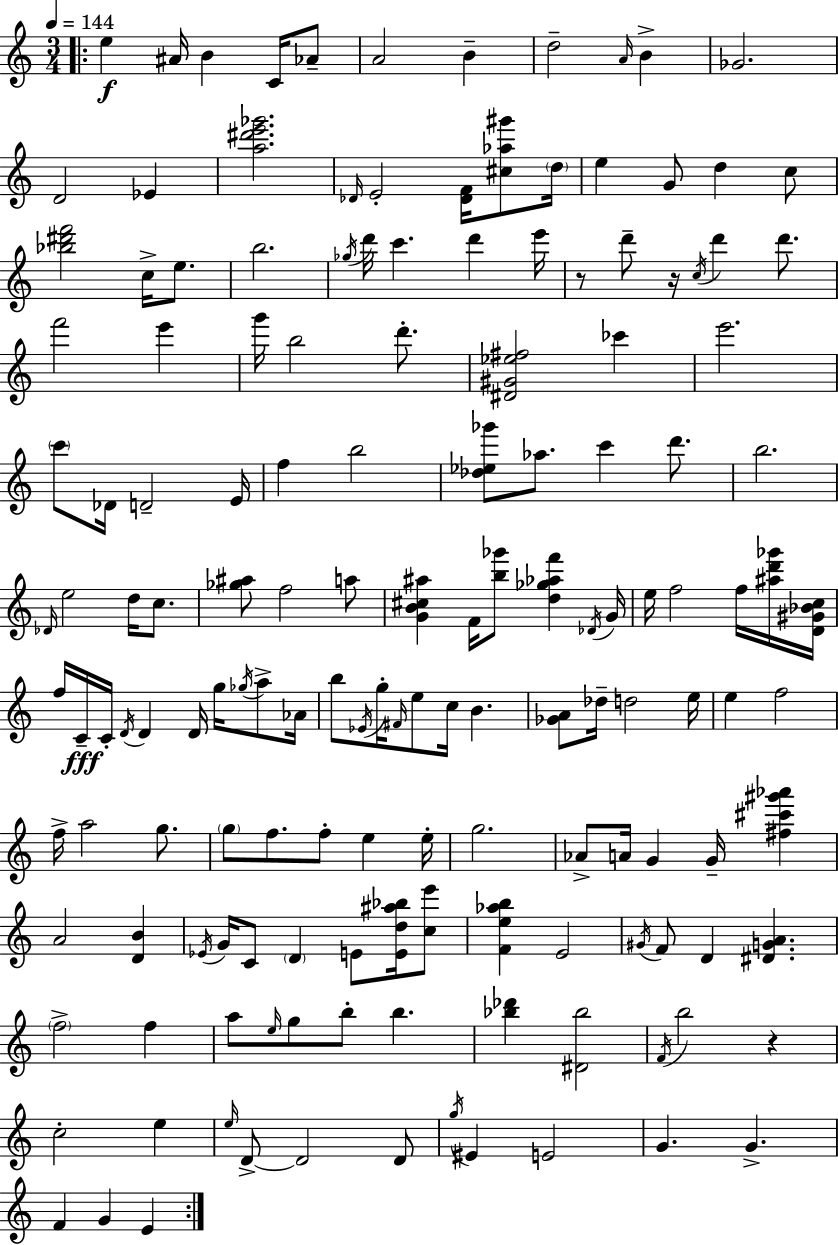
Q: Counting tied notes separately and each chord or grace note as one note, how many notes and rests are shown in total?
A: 153